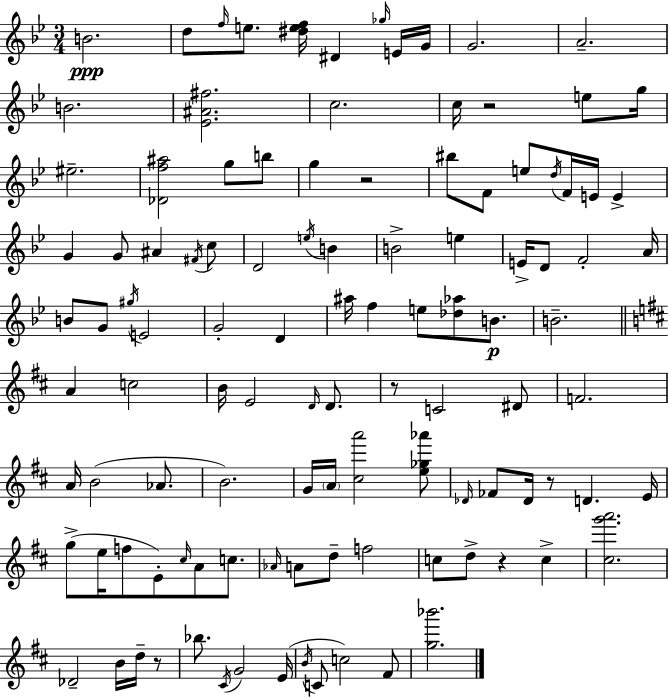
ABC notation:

X:1
T:
M:3/4
L:1/8
K:Gm
!ppp!=B6 | d {f/2} =e3/2 [^d=ef]/2 ^D2 {_g/2} =E/2 =G/2 | G6 | !tenuto!A6 |
=B6 | [E^A^f]6 | c6 | c/2 z4 =e g/2 |
!tenuto!^e6 | [_Df^a]4 g =b | g2 z4 | ^b F =e {/d/2} F/2 =E/2 !accent!=E2 |
G2 G ^A2 {/^F/2} c | D4 {/=e/2} =B2 | !accent!=B4 =e2 | !accent!=E/2 D .F4 A/2 |
=B G {/^g/2} =E4 | .G4 D2 | ^a/2 f2 =e [_d_a] !p!=B3/2 | !tenuto!=B6 ||
K:Bm
A2 =c4 | B/2 E4 {D/2} D3/2 | z =C4 ^D | =F6 |
A/2 (B4 _A3/2 | B6) | G/2 A/2 [ca']4 [e_g_a'] | {_D/2} _F _D/2 z =D3 E/2 |
(!accent!g e/2 =f .E) {c/2} A =c3/2 | {_A/2} =A !tenuto!d =f4 | =c !accent!d z2 !accent!=c2 | [cg'a']6 |
!tenuto!_D4 B/2 !tenuto!=d/2 z | _b3/2 {/C/2} G4 (E/2 | {/B/2} =C =c4) F | [g_b']6 |]